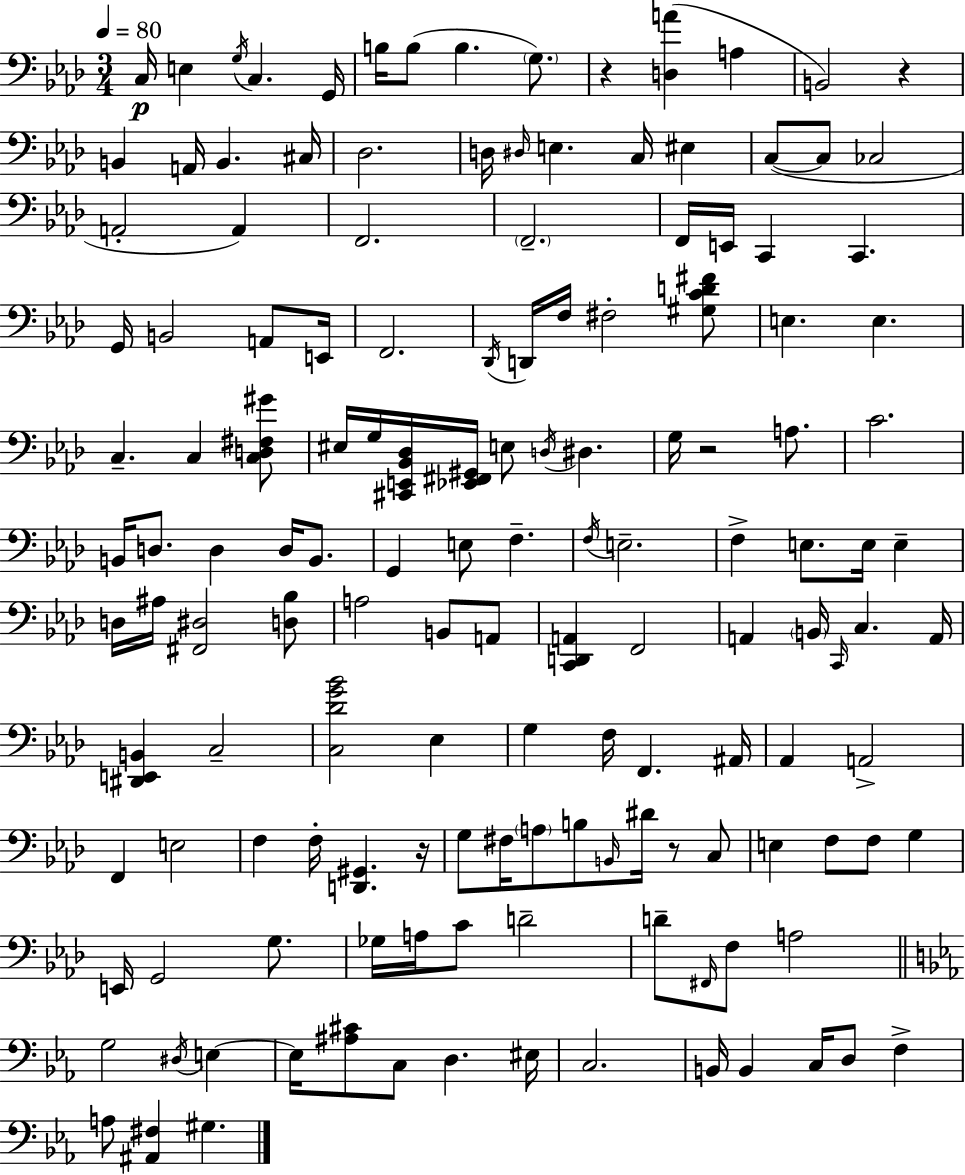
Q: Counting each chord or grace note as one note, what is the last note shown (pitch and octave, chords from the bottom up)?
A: G#3